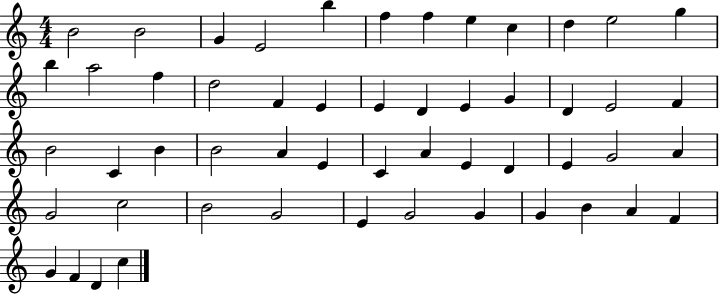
X:1
T:
M:4/4
L:1/8
K:C
B4 B4 | G2 E4 b2 | f2 f2 e2 c2 | d2 e4 g2 |
b2 a4 f2 | d4 F2 E2 | E2 D2 E2 G2 | D2 E4 F2 |
B4 C2 B2 | B4 A2 E2 | C2 A2 E2 D2 | E2 G4 A2 |
G4 c4 | B4 G4 | E2 G4 G2 | G2 B2 A2 F2 |
G2 F2 D2 c2 |]